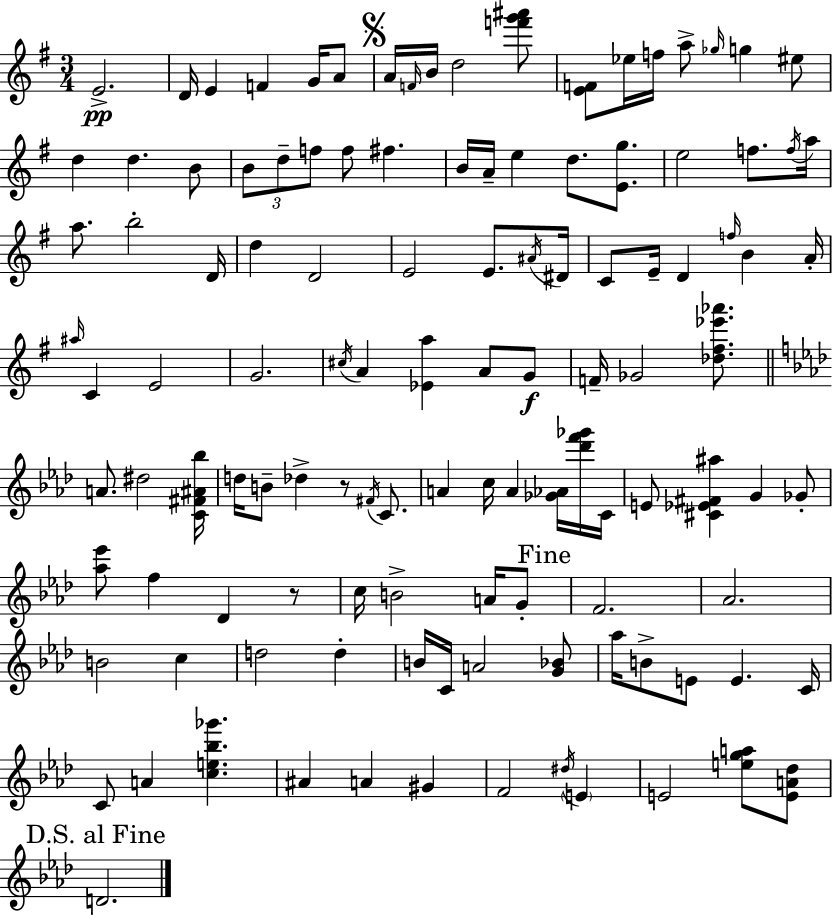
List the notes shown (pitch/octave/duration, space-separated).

E4/h. D4/s E4/q F4/q G4/s A4/e A4/s {F4/s} B4/s D5/h [F6,G6,A#6]/e [E4,F4]/e Eb5/s F5/s A5/e {Gb5/s} G5/q E#5/e D5/q D5/q. B4/e 3(B4/e D5/e F5/e) F5/e F#5/q. B4/s A4/s E5/q D5/e. [E4,G5]/e. E5/h F5/e. {F5/s} A5/s A5/e. B5/h D4/s D5/q D4/h E4/h E4/e. {A#4/s} D#4/s C4/e E4/s D4/q {F5/s} B4/q A4/s {A#5/s} C4/q E4/h G4/h. {C#5/s} A4/q [Eb4,A5]/q A4/e G4/e F4/s Gb4/h [Db5,F#5,Eb6,Ab6]/e. A4/e. D#5/h [C4,F#4,A#4,Bb5]/s D5/s B4/e Db5/q R/e {F#4/s} C4/e. A4/q C5/s A4/q [Gb4,Ab4]/s [Db6,F6,Gb6]/s C4/s E4/e [C#4,Eb4,F#4,A#5]/q G4/q Gb4/e [Ab5,Eb6]/e F5/q Db4/q R/e C5/s B4/h A4/s G4/e F4/h. Ab4/h. B4/h C5/q D5/h D5/q B4/s C4/s A4/h [G4,Bb4]/e Ab5/s B4/e E4/e E4/q. C4/s C4/e A4/q [C5,E5,Bb5,Gb6]/q. A#4/q A4/q G#4/q F4/h {D#5/s} E4/q E4/h [E5,G5,A5]/e [E4,A4,Db5]/e D4/h.